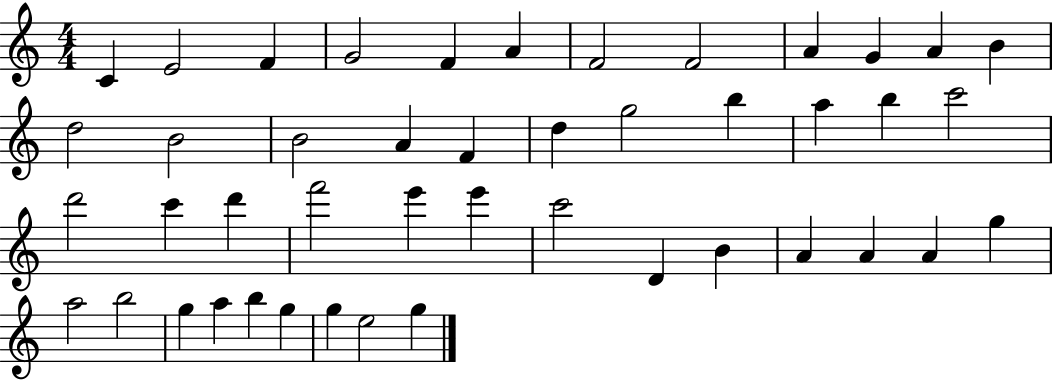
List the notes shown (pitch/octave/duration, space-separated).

C4/q E4/h F4/q G4/h F4/q A4/q F4/h F4/h A4/q G4/q A4/q B4/q D5/h B4/h B4/h A4/q F4/q D5/q G5/h B5/q A5/q B5/q C6/h D6/h C6/q D6/q F6/h E6/q E6/q C6/h D4/q B4/q A4/q A4/q A4/q G5/q A5/h B5/h G5/q A5/q B5/q G5/q G5/q E5/h G5/q